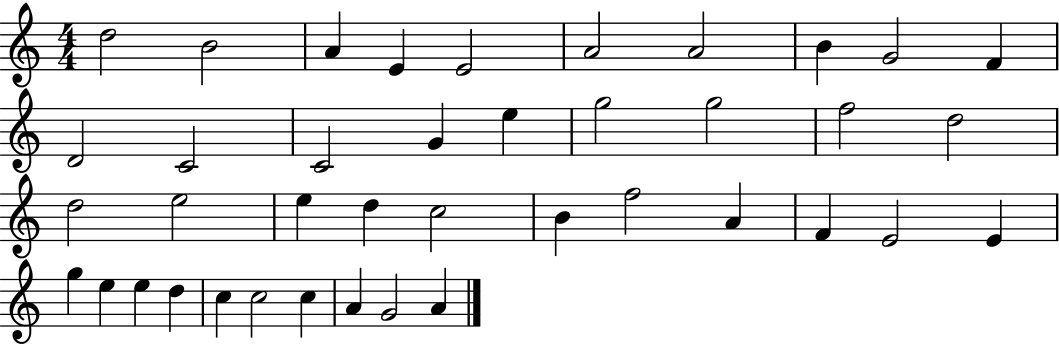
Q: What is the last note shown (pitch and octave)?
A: A4